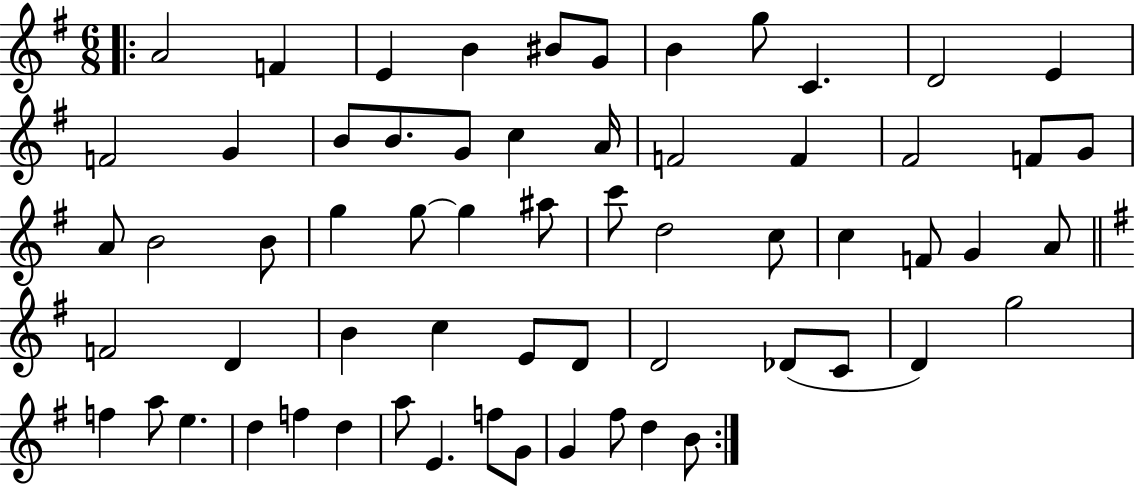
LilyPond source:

{
  \clef treble
  \numericTimeSignature
  \time 6/8
  \key g \major
  \repeat volta 2 { \bar ".|:" a'2 f'4 | e'4 b'4 bis'8 g'8 | b'4 g''8 c'4. | d'2 e'4 | \break f'2 g'4 | b'8 b'8. g'8 c''4 a'16 | f'2 f'4 | fis'2 f'8 g'8 | \break a'8 b'2 b'8 | g''4 g''8~ g''4 ais''8 | c'''8 d''2 c''8 | c''4 f'8 g'4 a'8 | \break \bar "||" \break \key g \major f'2 d'4 | b'4 c''4 e'8 d'8 | d'2 des'8( c'8 | d'4) g''2 | \break f''4 a''8 e''4. | d''4 f''4 d''4 | a''8 e'4. f''8 g'8 | g'4 fis''8 d''4 b'8 | \break }
}